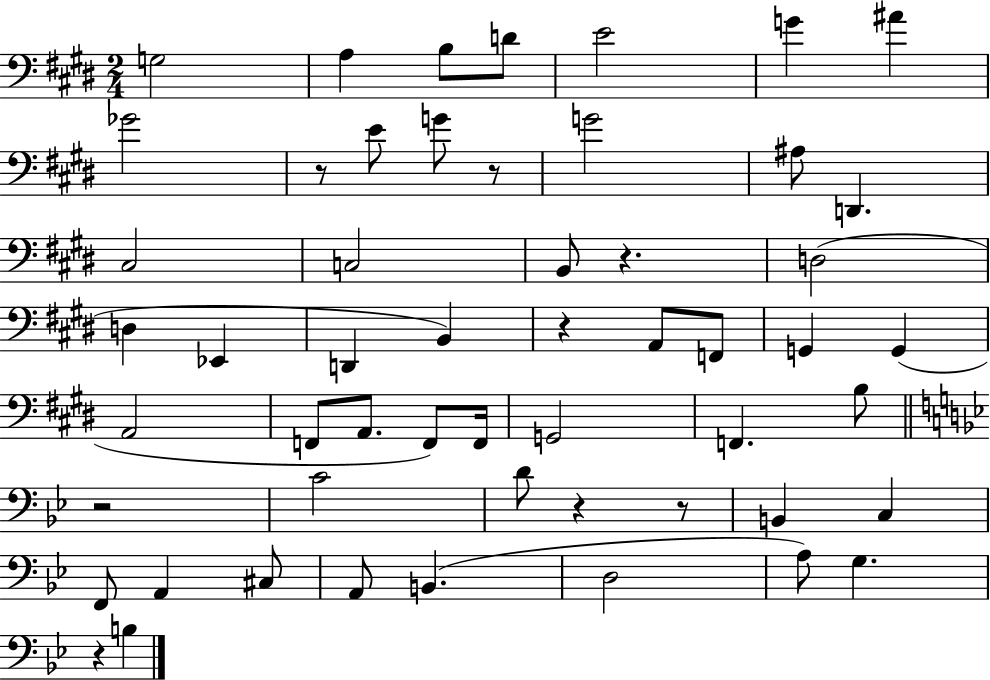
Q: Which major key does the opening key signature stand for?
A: E major